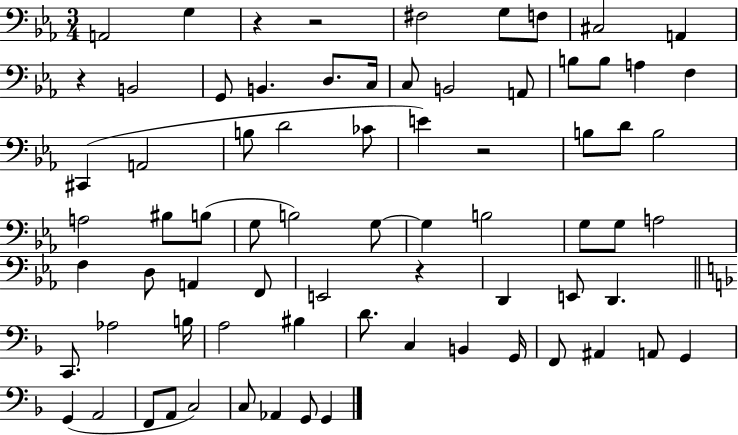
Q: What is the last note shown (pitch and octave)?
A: G2